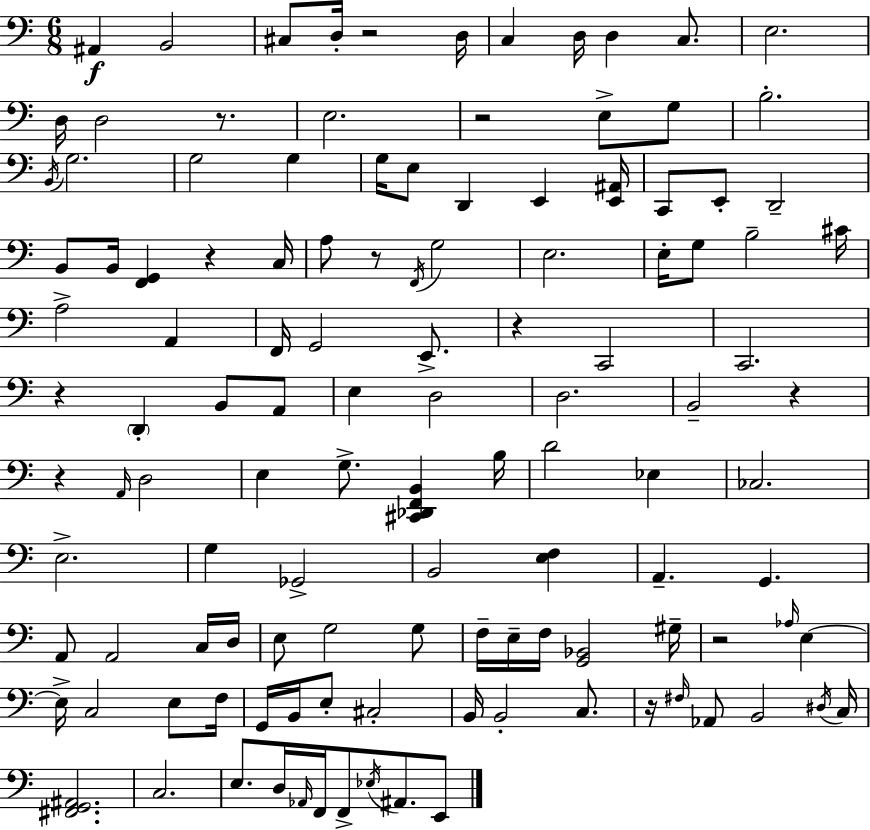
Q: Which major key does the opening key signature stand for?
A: C major